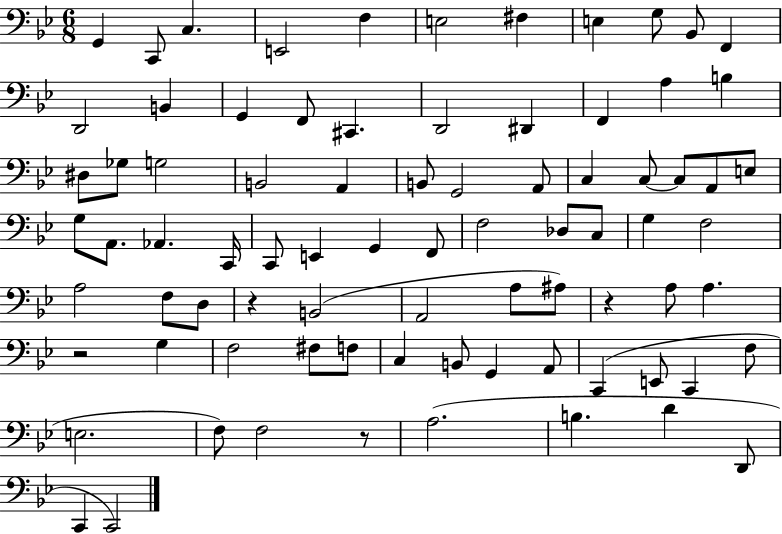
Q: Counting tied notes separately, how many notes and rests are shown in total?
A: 81